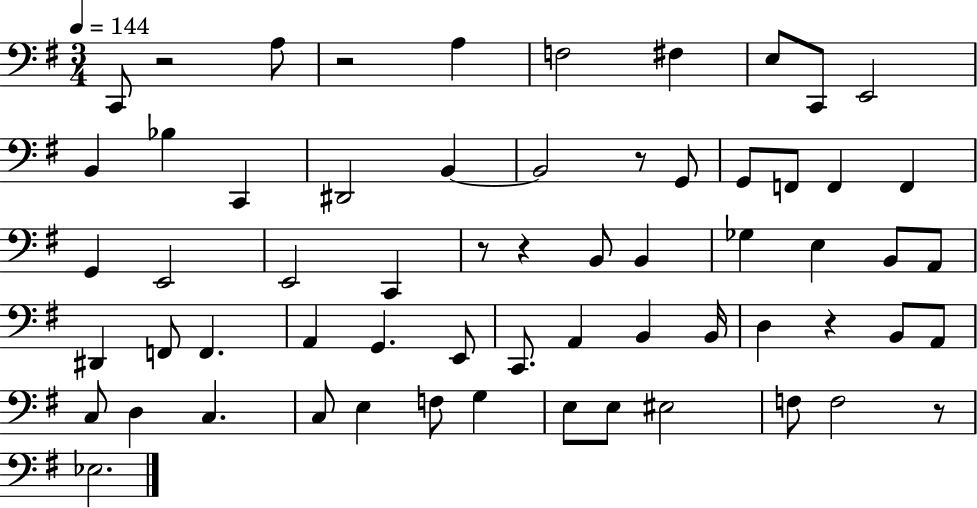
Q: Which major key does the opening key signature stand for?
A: G major